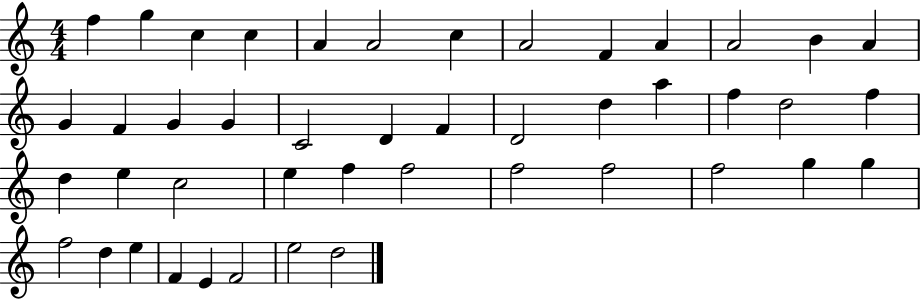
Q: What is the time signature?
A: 4/4